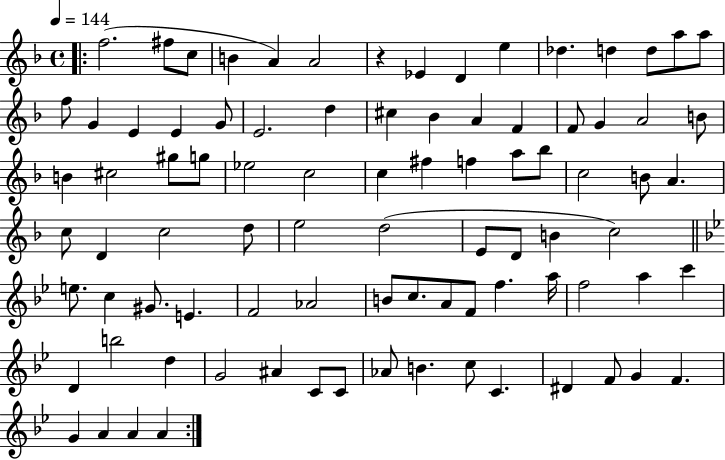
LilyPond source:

{
  \clef treble
  \time 4/4
  \defaultTimeSignature
  \key f \major
  \tempo 4 = 144
  \repeat volta 2 { \bar ".|:" f''2.( fis''8 c''8 | b'4 a'4) a'2 | r4 ees'4 d'4 e''4 | des''4. d''4 d''8 a''8 a''8 | \break f''8 g'4 e'4 e'4 g'8 | e'2. d''4 | cis''4 bes'4 a'4 f'4 | f'8 g'4 a'2 b'8 | \break b'4 cis''2 gis''8 g''8 | ees''2 c''2 | c''4 fis''4 f''4 a''8 bes''8 | c''2 b'8 a'4. | \break c''8 d'4 c''2 d''8 | e''2 d''2( | e'8 d'8 b'4 c''2) | \bar "||" \break \key g \minor e''8. c''4 gis'8. e'4. | f'2 aes'2 | b'8 c''8. a'8 f'8 f''4. a''16 | f''2 a''4 c'''4 | \break d'4 b''2 d''4 | g'2 ais'4 c'8 c'8 | aes'8 b'4. c''8 c'4. | dis'4 f'8 g'4 f'4. | \break g'4 a'4 a'4 a'4 | }
}